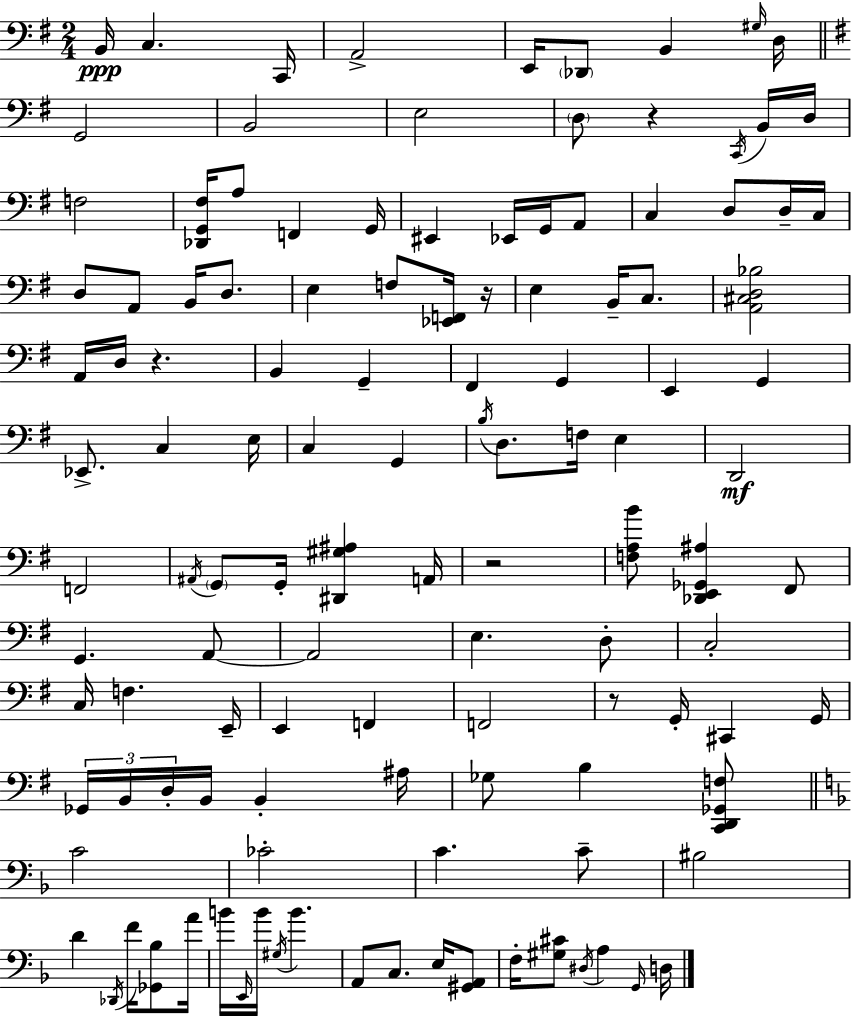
{
  \clef bass
  \numericTimeSignature
  \time 2/4
  \key e \minor
  b,16\ppp c4. c,16 | a,2-> | e,16 \parenthesize des,8 b,4 \grace { gis16 } d16 | \bar "||" \break \key g \major g,2 | b,2 | e2 | \parenthesize d8 r4 \acciaccatura { c,16 } b,16 d16 | \break f2 | <des, g, fis>16 a8 f,4 g,16 | eis,4 ees,16 g,16 a,8 | c4 d8 d16-- c16 | \break d8 a,8 b,16 d8. | e4 f8 <ees, f,>16 r16 | e4 b,16-- c8. | <a, cis d bes>2 | \break a,16 d16 r4. | b,4 g,4-- | fis,4 g,4 | e,4 g,4 | \break ees,8.-> c4 e16 | c4 g,4 | \acciaccatura { b16 } d8. f16 e4 | d,2\mf | \break f,2 | \acciaccatura { ais,16 } \parenthesize g,8 g,16-. <dis, gis ais>4 a,16 | r2 | <f a b'>8 <des, e, ges, ais>4 fis,8 | \break g,4. a,8~ | a,2 | e4. d8-. | c2-. | \break c16 f4. e,16-- | e,4 f,4 | f,2 | r8 g,16-. cis,4 g,16 | \break \tuplet 3/2 { ges,16 b,16 d16-. } b,16 b,4-. ais16 | ges8 b4 <c, d, ges, f>8 | \bar "||" \break \key f \major c'2 | ces'2-. | c'4. c'8-- | bis2 | \break d'4 \acciaccatura { des,16 } f'16 <ges, bes>8 a'16 | b'16 \grace { e,16 } b'16 \acciaccatura { gis16 } b'4. | a,8 c8. e16 <gis, a,>8 | f16-. <gis cis'>8 \acciaccatura { dis16 } a4 \grace { g,16 } d16 | \break \bar "|."
}